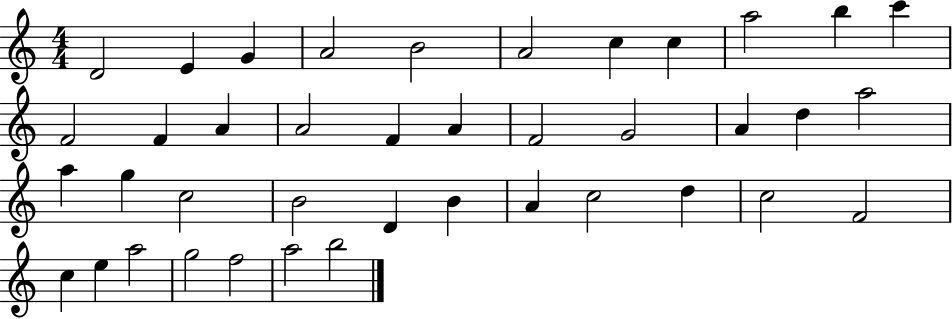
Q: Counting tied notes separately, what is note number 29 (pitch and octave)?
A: A4